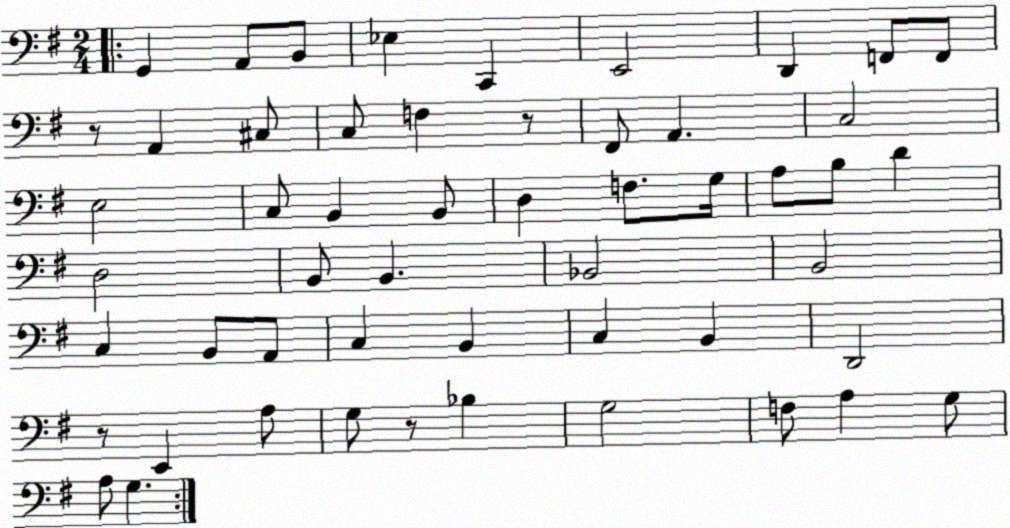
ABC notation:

X:1
T:
M:2/4
L:1/8
K:G clef=bass
|: G,,2 A,, B,, | _E,2 C,,2 | E,,4 | D,,2 =F,, =F,, |
z A,,2 ^C, | C, =F,2 z | F,, A,,3 | C,4 |
E,4 | C, B,,2 B,, | D,2 =F,3/2 G,/2 | A, B, D2 |
D,4 | B,, B,,3 | _B,,4 | B,,4 |
C,2 B,, A,, | C,2 B,,2 | C,2 B,,2 | D,,4 |
z E,,2 A, | G, z _B,2 | G,4 | =F, A,2 G, |
A, G,3 :|